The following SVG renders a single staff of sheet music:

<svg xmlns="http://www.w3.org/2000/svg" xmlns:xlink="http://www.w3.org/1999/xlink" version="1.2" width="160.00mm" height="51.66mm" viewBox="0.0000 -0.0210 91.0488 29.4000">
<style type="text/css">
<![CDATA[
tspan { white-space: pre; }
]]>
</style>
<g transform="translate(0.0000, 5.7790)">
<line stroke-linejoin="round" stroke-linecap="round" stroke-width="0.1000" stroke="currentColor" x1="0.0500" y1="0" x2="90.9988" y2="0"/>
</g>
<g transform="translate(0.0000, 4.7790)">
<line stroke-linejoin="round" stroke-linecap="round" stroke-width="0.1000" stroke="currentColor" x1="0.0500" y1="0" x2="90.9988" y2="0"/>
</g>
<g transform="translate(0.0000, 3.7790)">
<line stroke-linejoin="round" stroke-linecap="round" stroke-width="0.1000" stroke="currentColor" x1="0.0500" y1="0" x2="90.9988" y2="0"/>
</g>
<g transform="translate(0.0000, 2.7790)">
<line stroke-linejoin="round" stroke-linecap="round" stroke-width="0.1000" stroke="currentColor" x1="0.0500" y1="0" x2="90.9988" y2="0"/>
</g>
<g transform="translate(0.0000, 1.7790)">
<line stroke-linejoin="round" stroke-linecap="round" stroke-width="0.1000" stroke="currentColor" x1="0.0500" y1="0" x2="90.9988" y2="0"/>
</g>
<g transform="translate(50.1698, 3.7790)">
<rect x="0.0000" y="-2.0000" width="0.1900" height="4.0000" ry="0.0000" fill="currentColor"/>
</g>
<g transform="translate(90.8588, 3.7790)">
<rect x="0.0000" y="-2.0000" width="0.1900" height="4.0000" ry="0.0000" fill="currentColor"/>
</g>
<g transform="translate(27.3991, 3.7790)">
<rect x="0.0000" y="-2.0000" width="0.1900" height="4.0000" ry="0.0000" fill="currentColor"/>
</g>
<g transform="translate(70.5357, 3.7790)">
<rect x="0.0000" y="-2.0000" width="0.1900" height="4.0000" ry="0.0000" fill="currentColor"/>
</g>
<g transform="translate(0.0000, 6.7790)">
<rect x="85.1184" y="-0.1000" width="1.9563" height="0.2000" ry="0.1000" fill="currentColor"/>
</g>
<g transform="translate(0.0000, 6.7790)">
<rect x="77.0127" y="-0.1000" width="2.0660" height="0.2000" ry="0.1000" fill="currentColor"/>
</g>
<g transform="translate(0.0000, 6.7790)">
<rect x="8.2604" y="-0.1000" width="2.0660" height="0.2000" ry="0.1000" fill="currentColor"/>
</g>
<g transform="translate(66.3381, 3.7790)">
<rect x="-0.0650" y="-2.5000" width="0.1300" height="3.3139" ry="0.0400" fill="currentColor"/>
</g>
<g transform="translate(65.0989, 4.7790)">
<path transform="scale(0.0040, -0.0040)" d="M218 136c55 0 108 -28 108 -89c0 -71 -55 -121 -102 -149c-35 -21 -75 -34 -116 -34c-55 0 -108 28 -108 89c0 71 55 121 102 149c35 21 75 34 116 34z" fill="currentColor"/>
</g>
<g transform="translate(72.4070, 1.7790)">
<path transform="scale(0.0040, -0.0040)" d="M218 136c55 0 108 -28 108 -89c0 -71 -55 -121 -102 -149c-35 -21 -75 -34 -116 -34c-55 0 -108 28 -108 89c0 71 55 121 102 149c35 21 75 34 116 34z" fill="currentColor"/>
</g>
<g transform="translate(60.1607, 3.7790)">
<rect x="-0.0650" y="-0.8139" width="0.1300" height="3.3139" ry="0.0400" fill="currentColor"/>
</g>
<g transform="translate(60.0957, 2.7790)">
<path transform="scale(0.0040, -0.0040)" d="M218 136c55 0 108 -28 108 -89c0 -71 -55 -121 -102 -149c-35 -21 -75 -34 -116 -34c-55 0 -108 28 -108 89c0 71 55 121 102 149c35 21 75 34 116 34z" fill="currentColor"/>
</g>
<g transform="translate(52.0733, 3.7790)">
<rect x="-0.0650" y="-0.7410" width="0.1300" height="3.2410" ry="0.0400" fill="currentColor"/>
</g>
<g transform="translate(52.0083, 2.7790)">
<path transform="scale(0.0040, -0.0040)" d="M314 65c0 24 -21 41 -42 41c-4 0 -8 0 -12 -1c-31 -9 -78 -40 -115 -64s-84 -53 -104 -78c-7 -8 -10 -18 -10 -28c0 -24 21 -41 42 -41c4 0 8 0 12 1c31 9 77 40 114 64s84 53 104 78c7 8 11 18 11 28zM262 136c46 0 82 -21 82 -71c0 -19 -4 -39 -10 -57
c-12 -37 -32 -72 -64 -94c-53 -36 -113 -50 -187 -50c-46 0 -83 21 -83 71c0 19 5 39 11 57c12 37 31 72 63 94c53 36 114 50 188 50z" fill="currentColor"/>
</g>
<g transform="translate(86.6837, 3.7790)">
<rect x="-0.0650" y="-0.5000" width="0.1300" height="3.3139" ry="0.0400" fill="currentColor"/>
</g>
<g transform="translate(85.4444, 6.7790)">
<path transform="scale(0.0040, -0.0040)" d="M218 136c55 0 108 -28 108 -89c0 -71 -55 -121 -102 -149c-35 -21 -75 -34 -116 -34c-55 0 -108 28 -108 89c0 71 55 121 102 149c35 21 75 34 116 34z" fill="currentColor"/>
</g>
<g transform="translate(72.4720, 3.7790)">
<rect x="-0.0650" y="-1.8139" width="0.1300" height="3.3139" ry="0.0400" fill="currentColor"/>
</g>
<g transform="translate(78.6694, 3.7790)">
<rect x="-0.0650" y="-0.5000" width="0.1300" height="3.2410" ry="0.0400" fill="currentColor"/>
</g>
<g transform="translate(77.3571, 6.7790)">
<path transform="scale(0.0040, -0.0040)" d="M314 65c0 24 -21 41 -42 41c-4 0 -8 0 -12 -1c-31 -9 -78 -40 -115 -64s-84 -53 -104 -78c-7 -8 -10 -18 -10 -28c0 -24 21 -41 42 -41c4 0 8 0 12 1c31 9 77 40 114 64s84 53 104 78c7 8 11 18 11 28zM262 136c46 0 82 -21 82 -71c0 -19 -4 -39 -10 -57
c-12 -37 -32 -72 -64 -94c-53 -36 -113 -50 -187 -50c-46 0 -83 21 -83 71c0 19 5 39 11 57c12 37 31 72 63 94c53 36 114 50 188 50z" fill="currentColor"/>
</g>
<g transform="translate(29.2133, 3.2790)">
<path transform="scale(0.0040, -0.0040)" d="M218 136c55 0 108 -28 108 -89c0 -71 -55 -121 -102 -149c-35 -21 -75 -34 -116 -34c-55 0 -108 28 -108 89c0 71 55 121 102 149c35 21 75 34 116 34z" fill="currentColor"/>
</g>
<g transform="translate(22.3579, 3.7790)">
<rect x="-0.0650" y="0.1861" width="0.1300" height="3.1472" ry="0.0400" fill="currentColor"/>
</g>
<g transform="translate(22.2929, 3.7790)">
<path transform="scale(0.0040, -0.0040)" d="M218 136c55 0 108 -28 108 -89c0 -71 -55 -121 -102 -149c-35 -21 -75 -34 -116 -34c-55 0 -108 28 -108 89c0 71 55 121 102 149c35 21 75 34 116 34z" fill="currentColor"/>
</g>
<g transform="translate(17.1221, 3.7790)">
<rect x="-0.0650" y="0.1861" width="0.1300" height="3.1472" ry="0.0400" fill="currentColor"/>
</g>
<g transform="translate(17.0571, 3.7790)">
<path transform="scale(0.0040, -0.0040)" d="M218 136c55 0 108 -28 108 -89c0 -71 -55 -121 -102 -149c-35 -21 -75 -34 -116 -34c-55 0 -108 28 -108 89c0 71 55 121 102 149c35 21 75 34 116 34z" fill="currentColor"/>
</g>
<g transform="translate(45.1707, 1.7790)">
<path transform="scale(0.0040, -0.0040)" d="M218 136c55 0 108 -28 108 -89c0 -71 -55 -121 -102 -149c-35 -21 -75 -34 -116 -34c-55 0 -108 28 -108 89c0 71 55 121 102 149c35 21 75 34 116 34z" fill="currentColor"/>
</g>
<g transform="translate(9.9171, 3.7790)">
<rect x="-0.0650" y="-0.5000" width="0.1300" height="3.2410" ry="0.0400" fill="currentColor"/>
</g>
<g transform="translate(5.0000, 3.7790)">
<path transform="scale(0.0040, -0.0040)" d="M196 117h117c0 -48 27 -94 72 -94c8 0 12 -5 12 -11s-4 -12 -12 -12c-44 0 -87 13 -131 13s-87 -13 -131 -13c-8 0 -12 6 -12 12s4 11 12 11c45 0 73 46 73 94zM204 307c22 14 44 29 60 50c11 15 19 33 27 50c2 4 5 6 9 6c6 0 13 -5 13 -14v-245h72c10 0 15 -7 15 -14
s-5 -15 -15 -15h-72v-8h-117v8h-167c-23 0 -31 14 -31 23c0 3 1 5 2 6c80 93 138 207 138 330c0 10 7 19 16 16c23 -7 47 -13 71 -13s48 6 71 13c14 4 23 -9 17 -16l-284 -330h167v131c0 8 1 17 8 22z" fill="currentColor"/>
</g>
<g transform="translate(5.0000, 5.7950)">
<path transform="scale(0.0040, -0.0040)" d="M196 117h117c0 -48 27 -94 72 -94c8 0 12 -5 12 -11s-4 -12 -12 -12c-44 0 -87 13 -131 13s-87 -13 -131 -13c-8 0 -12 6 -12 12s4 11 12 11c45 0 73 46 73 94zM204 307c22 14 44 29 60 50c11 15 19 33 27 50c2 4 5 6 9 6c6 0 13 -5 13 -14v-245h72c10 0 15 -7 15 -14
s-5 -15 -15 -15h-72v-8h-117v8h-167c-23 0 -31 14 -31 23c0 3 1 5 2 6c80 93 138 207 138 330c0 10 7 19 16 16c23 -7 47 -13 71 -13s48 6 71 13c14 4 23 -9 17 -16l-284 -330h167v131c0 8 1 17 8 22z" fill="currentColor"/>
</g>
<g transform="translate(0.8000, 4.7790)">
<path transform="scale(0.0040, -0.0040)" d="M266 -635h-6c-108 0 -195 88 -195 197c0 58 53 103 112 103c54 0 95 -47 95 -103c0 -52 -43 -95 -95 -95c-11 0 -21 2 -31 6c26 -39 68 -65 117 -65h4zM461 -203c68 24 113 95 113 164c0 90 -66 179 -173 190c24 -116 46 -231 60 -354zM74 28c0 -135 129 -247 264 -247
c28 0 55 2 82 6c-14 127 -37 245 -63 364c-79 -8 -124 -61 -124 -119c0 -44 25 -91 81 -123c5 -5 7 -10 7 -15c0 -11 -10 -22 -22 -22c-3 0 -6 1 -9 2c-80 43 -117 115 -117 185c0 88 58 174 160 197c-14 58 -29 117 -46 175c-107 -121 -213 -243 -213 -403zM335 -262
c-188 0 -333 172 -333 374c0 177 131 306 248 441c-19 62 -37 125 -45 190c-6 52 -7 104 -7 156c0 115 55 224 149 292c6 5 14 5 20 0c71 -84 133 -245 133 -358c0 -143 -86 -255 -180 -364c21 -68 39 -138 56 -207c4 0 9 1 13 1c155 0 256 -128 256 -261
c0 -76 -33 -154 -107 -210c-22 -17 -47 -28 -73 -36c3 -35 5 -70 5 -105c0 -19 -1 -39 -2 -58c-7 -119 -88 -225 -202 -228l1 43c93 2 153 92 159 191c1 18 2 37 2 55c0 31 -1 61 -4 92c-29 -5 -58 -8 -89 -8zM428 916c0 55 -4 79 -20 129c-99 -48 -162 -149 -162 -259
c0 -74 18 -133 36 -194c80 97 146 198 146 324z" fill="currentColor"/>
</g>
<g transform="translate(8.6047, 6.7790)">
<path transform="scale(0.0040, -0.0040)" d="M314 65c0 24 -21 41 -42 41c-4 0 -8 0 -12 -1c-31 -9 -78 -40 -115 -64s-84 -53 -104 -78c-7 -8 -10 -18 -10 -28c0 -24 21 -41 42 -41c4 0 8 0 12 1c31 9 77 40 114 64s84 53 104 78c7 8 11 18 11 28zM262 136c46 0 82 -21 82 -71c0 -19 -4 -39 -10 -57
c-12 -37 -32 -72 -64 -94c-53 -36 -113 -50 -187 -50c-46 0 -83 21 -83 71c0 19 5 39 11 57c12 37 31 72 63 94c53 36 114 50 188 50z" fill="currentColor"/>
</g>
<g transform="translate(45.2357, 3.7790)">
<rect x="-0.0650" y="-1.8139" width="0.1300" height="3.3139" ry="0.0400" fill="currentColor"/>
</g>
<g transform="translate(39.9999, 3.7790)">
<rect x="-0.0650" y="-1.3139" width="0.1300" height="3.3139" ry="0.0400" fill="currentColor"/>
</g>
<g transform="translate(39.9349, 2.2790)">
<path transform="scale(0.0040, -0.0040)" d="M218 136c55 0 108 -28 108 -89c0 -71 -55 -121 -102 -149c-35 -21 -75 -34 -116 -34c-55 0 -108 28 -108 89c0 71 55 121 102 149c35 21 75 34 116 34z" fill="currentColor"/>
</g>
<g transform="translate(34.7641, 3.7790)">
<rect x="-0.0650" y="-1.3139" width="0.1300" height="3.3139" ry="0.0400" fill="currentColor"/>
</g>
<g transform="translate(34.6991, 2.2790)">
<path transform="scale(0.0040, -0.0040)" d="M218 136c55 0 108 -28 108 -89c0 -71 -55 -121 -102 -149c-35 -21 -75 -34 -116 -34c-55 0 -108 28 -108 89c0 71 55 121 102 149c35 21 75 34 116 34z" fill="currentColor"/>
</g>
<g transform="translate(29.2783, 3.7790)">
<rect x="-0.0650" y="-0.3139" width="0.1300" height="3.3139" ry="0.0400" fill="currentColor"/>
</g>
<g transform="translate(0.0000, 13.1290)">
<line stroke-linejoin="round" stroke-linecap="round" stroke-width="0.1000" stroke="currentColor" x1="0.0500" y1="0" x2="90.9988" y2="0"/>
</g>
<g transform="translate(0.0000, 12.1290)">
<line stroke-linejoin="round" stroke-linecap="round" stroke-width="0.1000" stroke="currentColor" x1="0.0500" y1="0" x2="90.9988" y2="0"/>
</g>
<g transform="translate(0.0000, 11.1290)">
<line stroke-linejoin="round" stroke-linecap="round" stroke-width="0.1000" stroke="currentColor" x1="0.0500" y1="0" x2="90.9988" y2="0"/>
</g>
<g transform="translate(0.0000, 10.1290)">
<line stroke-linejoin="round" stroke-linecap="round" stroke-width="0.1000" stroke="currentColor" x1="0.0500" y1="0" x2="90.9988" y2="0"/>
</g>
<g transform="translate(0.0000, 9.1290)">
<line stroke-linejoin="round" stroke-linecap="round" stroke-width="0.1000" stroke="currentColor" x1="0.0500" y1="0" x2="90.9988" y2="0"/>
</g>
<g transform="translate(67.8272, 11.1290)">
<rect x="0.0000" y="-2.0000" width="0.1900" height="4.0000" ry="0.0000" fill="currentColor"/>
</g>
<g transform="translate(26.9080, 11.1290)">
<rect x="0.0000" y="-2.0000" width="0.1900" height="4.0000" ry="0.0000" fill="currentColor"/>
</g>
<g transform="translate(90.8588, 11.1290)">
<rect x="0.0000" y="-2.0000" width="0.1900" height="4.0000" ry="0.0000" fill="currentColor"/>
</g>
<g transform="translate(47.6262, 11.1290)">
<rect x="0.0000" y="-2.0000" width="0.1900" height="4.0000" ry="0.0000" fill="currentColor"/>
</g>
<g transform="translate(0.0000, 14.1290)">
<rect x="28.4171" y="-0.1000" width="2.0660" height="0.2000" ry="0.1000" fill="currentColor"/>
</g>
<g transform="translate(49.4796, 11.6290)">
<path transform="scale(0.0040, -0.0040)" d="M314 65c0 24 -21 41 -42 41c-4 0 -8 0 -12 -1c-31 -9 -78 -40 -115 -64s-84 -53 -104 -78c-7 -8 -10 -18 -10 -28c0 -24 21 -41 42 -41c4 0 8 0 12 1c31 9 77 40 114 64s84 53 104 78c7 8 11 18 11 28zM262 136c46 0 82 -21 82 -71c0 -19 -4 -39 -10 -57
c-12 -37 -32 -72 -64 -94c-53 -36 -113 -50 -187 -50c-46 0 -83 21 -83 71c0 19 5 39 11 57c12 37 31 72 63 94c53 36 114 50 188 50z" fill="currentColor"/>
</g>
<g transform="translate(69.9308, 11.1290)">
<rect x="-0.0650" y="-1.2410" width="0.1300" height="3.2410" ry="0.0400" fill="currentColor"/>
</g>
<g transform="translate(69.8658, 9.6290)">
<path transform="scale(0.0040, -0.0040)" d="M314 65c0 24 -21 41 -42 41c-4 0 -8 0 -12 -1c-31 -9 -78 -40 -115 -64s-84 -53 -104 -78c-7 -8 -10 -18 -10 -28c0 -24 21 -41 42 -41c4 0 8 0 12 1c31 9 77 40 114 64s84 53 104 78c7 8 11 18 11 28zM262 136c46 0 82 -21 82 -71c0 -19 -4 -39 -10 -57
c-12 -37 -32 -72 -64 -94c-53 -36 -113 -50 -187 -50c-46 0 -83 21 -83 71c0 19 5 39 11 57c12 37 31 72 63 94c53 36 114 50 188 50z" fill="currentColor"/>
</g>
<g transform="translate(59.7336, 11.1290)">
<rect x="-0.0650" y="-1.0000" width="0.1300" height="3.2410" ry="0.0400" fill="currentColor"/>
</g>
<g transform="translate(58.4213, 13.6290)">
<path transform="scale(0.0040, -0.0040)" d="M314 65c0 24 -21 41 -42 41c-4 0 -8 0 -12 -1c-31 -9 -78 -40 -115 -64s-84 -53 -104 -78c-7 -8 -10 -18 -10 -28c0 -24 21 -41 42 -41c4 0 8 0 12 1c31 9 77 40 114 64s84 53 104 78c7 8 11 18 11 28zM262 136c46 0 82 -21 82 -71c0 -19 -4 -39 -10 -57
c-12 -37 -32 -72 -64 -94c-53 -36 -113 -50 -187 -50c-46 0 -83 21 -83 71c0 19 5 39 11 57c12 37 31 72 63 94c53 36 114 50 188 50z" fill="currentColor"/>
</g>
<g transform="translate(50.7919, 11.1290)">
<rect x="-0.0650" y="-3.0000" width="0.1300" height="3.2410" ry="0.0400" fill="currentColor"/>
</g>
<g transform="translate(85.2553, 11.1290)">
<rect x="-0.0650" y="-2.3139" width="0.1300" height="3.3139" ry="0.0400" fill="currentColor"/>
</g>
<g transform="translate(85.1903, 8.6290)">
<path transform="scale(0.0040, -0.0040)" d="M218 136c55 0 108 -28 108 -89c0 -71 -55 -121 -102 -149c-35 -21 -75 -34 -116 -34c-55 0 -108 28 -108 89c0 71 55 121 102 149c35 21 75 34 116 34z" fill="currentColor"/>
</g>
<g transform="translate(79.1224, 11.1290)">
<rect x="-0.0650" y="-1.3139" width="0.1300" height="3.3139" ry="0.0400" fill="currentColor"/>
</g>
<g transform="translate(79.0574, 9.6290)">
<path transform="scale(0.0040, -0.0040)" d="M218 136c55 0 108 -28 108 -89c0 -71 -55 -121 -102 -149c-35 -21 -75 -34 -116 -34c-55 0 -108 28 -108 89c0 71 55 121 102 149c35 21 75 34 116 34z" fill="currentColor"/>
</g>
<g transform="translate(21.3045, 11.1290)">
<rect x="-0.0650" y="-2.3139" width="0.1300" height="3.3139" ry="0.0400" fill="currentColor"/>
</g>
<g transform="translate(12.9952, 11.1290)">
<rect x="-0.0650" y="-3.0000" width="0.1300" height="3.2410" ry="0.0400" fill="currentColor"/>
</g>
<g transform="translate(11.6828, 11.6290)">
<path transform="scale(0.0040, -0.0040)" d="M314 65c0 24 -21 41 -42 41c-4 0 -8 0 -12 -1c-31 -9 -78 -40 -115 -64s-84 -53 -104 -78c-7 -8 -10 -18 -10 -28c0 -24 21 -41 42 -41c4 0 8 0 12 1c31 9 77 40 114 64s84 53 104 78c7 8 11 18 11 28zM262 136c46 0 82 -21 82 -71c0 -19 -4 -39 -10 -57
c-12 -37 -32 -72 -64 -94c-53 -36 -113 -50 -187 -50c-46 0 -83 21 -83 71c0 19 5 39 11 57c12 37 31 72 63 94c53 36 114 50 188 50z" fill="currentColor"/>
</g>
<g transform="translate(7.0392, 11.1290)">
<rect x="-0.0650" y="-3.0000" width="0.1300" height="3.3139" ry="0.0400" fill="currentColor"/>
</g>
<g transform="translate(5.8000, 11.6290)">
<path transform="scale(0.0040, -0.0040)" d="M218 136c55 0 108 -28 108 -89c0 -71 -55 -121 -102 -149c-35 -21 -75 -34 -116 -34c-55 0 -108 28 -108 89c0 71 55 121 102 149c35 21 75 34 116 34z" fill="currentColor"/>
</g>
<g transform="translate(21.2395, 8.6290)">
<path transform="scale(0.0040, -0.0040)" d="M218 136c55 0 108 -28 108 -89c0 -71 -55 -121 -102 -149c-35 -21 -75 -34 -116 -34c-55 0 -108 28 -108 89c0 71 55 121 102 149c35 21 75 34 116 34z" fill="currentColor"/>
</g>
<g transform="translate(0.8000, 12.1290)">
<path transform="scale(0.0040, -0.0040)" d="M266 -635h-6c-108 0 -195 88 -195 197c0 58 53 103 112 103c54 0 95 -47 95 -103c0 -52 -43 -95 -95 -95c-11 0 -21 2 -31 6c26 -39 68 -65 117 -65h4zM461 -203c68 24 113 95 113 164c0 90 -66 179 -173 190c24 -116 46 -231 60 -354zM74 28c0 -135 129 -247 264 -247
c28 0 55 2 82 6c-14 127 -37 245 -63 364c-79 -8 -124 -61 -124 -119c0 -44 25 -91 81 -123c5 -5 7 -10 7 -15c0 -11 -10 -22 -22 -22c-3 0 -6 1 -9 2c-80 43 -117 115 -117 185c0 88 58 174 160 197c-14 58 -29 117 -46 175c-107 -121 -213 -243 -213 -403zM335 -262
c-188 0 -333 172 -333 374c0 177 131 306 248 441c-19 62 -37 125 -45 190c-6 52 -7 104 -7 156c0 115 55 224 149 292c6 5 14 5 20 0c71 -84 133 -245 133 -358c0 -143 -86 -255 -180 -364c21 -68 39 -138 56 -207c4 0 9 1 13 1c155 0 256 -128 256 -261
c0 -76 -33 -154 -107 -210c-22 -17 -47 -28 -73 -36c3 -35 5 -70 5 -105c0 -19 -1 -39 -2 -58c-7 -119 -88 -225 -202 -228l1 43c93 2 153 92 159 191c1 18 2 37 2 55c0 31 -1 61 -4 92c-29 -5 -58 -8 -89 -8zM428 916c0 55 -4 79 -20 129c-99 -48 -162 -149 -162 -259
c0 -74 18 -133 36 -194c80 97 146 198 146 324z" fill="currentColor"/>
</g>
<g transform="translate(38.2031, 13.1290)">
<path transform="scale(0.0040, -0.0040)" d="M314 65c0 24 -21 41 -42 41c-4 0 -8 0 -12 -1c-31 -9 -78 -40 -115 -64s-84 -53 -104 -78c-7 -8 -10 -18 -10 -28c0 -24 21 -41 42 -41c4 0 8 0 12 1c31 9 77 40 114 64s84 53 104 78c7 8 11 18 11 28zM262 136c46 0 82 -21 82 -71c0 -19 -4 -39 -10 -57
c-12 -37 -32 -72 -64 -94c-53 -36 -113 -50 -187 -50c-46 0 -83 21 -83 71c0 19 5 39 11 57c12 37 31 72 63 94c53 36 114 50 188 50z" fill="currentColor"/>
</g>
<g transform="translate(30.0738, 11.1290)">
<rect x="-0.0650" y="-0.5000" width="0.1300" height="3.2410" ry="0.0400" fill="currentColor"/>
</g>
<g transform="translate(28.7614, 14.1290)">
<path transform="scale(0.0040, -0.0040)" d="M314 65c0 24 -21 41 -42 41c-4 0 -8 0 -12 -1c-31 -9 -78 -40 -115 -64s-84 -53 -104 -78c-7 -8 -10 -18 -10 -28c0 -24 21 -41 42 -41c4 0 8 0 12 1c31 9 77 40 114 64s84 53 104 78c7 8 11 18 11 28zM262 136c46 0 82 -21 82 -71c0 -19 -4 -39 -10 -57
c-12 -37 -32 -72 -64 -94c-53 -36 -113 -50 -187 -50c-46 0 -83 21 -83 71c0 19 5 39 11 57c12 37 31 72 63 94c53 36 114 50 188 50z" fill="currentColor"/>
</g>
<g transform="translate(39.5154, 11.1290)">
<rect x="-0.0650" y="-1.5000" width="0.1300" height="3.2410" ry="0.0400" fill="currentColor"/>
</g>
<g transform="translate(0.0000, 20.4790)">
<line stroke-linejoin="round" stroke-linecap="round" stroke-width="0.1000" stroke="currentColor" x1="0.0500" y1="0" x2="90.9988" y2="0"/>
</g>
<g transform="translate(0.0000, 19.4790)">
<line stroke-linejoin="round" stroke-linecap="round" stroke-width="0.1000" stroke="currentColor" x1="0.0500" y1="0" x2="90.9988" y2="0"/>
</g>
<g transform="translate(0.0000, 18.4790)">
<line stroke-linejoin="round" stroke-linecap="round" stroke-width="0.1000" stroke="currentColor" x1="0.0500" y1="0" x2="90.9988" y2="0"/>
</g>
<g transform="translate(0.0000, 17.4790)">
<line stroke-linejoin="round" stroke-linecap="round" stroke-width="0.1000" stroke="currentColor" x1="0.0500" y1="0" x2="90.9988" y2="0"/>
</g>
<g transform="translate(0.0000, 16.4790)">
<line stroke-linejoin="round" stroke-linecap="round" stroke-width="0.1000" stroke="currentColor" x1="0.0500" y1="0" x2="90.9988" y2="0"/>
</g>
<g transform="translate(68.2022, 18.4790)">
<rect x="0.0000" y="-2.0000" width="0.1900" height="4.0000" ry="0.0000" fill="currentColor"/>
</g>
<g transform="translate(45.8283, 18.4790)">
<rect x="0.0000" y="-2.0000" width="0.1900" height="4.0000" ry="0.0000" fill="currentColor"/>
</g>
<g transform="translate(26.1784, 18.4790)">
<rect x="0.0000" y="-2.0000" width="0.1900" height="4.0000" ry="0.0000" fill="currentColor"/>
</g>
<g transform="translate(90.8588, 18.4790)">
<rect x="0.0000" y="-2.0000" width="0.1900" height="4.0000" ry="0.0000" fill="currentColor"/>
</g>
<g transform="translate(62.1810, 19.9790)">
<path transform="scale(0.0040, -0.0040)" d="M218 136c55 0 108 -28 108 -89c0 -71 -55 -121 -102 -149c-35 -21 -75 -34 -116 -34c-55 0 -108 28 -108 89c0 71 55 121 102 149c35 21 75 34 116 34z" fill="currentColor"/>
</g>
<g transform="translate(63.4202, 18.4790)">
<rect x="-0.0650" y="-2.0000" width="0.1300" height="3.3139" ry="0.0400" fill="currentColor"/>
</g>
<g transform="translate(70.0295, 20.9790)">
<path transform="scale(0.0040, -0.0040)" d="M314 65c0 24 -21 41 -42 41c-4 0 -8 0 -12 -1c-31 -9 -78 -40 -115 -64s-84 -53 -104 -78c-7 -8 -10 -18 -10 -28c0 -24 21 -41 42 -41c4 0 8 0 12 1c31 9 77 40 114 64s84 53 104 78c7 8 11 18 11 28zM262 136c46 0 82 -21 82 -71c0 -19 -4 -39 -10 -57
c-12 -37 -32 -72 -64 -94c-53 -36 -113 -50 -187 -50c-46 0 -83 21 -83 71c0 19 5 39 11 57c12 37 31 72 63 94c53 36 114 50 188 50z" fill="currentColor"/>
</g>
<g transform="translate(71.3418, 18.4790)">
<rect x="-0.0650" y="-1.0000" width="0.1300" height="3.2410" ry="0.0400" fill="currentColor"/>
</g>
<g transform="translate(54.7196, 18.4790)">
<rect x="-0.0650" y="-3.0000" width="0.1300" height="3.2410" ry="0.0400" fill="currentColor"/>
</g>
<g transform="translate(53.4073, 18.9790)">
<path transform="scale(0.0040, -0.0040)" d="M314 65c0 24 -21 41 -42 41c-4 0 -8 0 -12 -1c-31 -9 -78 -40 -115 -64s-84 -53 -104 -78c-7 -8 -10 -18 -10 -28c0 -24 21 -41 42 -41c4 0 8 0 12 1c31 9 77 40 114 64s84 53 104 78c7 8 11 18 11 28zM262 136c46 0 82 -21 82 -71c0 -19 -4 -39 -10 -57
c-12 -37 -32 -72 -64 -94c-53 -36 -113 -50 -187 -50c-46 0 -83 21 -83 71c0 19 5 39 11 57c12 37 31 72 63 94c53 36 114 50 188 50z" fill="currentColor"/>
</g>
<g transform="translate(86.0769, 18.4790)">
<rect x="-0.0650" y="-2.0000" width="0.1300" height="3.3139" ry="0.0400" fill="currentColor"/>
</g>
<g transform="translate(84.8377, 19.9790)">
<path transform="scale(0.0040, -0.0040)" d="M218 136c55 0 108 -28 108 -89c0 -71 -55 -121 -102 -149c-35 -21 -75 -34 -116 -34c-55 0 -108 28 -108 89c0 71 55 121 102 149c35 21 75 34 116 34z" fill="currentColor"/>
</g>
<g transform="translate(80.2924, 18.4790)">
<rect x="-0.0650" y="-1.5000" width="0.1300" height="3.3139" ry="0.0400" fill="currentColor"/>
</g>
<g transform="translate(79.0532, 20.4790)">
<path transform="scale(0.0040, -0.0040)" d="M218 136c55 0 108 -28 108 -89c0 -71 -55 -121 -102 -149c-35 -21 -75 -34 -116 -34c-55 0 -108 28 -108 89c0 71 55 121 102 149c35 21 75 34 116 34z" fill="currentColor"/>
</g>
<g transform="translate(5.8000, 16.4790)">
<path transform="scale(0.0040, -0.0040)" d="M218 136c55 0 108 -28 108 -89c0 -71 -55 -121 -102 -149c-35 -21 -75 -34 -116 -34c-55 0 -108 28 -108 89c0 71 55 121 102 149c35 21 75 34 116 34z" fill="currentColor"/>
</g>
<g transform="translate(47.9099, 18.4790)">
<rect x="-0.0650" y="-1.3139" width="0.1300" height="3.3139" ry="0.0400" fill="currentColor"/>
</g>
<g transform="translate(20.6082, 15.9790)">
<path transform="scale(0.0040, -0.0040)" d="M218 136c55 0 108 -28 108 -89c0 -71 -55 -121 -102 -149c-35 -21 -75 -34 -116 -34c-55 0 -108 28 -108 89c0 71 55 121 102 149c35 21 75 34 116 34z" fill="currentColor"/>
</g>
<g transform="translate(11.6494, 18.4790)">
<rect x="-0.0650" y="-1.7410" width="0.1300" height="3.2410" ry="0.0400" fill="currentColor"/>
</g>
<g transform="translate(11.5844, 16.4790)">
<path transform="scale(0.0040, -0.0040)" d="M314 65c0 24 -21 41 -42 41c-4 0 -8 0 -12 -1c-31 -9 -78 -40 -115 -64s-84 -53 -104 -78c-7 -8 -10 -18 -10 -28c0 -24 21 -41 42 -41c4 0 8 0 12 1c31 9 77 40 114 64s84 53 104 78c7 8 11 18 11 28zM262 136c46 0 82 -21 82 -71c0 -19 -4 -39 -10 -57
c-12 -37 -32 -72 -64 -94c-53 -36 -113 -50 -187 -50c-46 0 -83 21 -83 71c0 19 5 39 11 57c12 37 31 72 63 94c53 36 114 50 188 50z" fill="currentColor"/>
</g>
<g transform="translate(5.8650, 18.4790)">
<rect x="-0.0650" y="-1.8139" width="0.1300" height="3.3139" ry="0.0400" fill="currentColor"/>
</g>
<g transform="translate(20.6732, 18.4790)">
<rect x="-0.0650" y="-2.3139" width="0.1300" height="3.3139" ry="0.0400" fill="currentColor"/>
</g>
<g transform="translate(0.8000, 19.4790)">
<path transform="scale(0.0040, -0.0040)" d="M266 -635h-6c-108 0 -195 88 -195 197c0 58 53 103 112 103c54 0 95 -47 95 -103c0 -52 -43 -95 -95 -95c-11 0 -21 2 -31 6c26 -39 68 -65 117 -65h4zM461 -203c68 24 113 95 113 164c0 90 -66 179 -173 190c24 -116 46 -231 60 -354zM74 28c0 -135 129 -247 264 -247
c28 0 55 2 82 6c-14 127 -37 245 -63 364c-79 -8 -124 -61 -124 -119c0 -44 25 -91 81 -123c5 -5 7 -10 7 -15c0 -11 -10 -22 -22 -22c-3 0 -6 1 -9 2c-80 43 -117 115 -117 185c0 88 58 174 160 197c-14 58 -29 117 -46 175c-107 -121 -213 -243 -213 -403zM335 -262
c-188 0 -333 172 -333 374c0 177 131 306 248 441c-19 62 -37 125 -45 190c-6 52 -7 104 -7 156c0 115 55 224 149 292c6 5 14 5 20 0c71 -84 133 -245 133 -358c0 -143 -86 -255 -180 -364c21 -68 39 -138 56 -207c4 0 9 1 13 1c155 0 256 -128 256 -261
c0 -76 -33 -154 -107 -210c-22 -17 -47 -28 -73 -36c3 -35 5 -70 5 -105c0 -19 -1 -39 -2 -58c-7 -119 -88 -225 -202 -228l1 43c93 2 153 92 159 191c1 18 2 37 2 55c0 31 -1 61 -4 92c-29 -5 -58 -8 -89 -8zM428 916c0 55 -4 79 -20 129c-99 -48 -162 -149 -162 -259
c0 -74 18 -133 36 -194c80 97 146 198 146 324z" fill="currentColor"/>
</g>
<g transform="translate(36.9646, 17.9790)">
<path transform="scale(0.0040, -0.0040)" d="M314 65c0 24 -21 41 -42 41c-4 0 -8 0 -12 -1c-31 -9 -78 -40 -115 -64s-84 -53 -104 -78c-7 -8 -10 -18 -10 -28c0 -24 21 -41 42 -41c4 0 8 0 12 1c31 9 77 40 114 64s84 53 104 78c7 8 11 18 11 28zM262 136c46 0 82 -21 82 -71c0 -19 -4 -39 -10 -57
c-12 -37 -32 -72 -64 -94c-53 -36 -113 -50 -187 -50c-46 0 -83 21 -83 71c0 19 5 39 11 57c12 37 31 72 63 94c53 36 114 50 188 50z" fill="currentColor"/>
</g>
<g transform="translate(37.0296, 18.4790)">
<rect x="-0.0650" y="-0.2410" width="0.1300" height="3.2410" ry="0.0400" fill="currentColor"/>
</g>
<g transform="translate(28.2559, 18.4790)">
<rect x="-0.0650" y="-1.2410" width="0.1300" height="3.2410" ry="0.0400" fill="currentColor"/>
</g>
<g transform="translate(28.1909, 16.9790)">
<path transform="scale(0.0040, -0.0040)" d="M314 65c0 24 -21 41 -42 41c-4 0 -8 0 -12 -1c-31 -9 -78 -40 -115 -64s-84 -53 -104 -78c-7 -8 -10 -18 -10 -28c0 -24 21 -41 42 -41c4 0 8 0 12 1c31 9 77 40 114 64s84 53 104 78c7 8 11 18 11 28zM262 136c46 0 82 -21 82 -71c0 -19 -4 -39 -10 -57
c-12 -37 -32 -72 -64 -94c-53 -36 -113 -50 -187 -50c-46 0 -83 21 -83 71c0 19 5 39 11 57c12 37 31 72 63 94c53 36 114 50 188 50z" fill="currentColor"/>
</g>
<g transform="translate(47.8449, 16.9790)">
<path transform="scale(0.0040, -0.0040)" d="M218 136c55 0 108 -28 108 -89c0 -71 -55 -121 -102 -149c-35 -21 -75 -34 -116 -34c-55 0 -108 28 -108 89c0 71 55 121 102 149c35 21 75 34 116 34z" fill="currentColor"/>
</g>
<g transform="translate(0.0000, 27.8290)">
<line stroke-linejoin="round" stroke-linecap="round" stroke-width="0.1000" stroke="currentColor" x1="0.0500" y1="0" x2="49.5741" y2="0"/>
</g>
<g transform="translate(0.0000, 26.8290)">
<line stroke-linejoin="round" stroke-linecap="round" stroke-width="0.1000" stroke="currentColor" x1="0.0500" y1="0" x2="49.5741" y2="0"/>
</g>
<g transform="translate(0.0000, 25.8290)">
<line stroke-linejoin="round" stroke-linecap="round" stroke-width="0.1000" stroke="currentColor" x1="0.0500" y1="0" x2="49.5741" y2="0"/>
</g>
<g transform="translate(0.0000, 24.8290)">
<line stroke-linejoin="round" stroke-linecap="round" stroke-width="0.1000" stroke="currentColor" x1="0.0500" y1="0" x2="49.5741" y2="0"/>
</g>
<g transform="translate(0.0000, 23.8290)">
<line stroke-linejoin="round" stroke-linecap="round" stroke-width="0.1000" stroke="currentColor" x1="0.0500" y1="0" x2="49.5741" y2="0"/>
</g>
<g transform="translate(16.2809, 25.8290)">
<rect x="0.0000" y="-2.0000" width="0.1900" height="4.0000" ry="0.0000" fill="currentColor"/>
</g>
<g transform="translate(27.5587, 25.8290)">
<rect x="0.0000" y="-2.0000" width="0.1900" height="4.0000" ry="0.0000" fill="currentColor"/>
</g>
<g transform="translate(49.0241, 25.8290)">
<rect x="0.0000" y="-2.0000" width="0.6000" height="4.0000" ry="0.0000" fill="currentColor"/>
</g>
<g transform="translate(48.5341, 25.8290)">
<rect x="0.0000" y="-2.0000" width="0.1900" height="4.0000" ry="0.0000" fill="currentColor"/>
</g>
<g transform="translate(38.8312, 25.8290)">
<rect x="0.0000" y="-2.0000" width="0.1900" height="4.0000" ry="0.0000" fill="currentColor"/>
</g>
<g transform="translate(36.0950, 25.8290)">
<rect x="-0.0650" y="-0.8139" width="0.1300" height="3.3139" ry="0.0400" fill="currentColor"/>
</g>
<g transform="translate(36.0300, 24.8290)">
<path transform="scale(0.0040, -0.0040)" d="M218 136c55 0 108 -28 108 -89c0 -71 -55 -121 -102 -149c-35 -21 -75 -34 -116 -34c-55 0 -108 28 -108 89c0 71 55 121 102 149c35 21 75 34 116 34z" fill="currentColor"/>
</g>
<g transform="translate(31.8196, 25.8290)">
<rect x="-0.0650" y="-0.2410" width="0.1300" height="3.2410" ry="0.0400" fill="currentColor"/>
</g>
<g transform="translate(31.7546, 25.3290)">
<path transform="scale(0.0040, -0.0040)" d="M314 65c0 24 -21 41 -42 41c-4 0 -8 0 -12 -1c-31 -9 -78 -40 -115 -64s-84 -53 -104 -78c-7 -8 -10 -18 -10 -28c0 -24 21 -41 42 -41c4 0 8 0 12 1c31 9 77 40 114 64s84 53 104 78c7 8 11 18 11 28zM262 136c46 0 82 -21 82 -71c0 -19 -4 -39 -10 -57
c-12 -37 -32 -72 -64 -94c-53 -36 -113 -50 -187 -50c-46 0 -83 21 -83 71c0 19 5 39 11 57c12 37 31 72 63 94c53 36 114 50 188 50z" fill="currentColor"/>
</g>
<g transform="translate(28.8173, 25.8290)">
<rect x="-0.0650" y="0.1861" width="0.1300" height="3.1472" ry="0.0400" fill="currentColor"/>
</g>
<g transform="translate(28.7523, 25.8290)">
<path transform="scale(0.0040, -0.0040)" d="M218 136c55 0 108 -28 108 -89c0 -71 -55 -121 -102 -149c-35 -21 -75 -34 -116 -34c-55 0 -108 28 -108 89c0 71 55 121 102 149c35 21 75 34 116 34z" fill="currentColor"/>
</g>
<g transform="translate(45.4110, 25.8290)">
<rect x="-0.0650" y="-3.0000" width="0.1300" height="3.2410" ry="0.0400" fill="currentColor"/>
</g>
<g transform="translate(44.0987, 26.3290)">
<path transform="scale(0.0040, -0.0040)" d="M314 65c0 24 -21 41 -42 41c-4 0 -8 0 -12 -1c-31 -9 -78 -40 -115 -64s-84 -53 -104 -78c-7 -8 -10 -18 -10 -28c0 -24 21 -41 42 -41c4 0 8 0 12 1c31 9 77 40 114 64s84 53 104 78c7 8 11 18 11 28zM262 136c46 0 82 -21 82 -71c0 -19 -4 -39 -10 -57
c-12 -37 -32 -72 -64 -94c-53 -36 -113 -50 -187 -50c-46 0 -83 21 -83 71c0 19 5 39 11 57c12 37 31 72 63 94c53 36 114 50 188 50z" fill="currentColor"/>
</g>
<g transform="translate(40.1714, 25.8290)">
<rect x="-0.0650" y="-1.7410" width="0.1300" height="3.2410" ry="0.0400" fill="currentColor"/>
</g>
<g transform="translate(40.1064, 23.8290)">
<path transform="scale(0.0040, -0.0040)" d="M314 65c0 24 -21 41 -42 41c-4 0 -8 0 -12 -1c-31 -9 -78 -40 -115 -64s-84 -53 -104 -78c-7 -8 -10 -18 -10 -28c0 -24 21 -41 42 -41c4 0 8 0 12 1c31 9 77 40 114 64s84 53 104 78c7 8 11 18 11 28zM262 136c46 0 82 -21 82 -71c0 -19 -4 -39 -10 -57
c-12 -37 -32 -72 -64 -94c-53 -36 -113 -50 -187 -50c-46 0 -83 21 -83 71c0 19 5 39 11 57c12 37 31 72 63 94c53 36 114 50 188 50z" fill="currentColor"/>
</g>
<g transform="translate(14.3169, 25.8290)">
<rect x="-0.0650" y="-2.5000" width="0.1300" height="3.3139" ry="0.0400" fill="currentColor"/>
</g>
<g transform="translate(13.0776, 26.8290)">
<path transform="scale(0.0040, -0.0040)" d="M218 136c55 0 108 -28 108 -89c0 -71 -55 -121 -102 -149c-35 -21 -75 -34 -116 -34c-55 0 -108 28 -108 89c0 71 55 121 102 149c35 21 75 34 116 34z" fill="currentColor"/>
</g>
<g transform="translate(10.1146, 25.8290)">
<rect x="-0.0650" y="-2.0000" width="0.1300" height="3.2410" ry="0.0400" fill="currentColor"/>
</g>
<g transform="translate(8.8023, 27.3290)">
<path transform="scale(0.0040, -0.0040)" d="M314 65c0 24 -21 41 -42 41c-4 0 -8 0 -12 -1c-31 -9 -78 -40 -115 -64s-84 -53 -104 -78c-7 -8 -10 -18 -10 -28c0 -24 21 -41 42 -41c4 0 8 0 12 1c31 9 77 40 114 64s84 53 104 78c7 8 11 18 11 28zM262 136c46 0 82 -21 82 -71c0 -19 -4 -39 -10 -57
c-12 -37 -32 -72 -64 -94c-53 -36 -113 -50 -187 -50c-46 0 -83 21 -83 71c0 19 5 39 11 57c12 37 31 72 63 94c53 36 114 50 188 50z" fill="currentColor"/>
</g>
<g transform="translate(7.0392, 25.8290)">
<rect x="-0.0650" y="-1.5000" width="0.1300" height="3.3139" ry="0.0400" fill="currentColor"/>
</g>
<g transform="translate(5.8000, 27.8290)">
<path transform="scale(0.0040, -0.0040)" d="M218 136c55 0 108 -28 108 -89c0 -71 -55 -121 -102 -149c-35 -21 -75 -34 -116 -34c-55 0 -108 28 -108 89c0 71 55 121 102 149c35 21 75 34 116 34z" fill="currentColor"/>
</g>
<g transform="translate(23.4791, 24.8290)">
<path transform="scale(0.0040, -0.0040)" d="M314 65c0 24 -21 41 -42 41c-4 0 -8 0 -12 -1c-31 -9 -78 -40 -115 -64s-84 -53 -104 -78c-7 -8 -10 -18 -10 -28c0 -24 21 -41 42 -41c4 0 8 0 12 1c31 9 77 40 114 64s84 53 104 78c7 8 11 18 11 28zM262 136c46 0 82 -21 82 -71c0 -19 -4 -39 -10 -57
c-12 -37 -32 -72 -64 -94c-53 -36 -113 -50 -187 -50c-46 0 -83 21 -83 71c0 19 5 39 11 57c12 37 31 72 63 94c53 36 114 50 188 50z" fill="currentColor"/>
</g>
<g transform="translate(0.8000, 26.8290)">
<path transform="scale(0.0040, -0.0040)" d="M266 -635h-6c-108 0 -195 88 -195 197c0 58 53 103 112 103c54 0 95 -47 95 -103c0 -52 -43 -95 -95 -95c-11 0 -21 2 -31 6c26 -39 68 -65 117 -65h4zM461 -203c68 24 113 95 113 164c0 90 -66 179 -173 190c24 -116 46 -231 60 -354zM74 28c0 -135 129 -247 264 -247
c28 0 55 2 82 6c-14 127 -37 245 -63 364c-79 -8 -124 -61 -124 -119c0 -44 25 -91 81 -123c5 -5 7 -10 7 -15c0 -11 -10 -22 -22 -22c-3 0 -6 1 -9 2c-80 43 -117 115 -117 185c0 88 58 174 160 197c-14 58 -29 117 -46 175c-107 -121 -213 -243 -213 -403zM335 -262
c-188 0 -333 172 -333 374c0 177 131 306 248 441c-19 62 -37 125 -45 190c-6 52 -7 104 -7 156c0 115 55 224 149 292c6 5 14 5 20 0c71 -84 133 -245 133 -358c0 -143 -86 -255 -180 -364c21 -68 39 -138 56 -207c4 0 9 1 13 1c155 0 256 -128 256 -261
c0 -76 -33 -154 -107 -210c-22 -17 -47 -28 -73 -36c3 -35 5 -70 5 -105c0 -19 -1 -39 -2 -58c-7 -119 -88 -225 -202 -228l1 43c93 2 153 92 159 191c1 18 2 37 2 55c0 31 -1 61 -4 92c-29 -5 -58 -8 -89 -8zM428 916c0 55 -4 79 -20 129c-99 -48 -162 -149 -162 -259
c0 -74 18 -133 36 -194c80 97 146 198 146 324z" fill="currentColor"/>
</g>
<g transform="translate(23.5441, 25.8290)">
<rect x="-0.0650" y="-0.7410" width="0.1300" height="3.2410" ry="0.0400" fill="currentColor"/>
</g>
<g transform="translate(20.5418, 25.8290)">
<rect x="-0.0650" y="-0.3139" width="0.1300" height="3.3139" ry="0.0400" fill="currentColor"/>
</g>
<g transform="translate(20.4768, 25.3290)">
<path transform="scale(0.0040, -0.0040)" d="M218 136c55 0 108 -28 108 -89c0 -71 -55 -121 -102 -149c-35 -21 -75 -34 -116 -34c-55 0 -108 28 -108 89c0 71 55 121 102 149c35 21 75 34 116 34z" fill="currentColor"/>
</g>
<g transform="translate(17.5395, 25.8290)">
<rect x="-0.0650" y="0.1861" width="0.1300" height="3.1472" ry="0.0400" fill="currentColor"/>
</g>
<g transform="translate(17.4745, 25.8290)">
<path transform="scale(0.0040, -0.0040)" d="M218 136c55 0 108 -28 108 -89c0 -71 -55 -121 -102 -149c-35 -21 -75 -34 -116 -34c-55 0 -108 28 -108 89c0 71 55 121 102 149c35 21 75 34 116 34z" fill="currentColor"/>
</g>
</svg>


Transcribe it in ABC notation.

X:1
T:
M:4/4
L:1/8
K:C
C4 B2 B2 | c2 e2 e2 f2 | d4 d2 G2 | f2 C4 C2 |
A2 A4 g2 | C4 E4 | A4 D4 | e4 e2 g2 |
f2 f4 g2 | e4 c4 | e2 A4 F2 | D4 E2 F2 |
E2 F4 G2 | B2 c2 d4 | B2 c4 d2 | f4 A4 |]